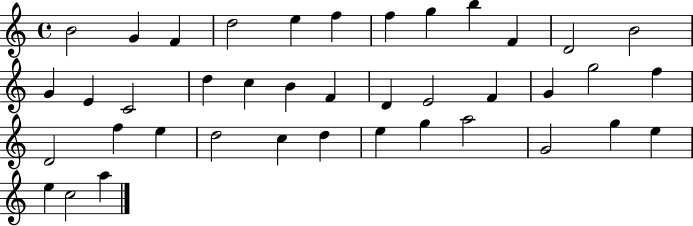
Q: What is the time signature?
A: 4/4